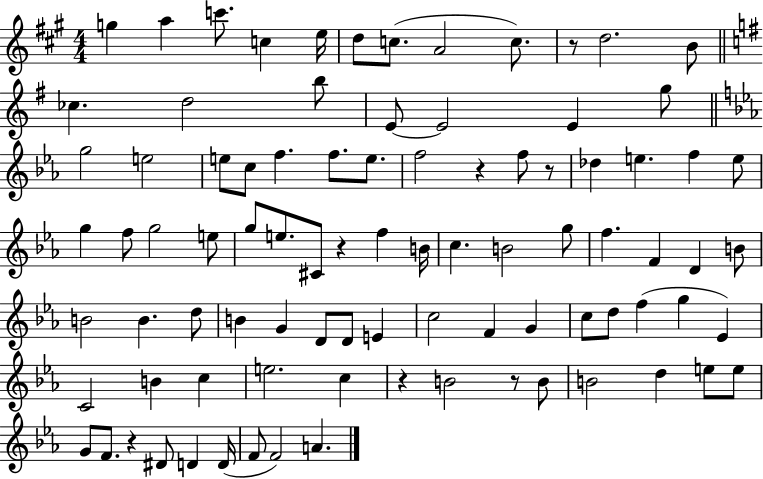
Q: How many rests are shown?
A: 7